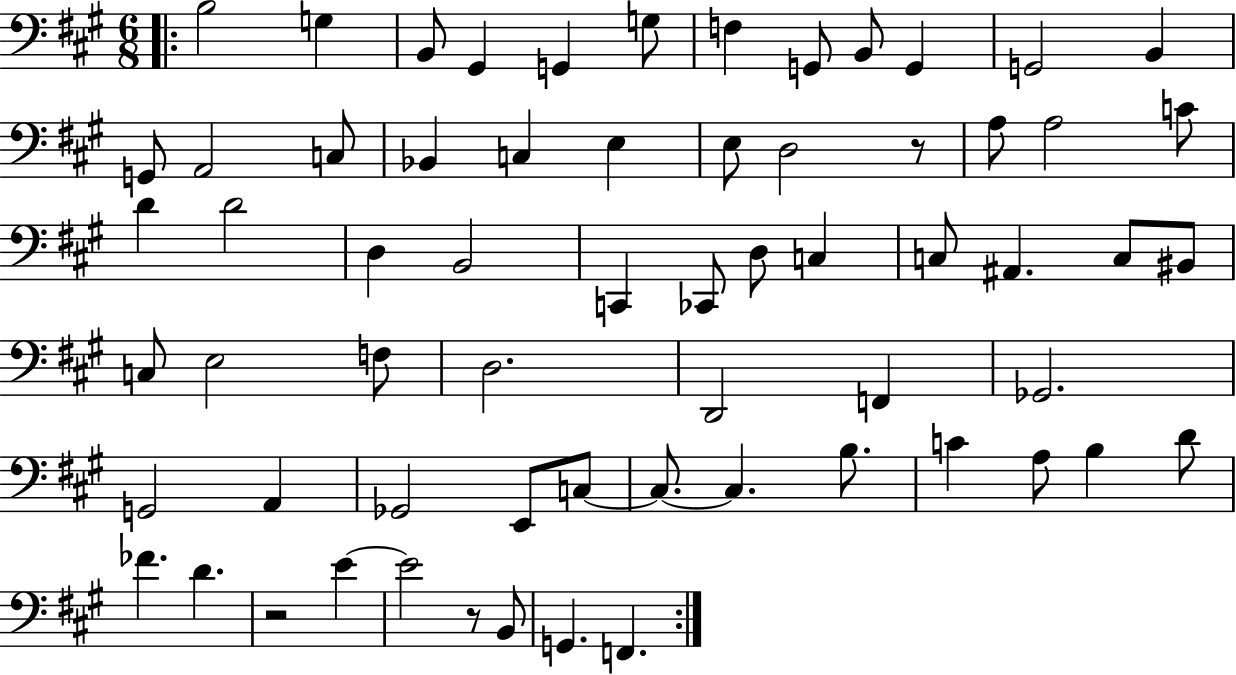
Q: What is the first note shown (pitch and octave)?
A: B3